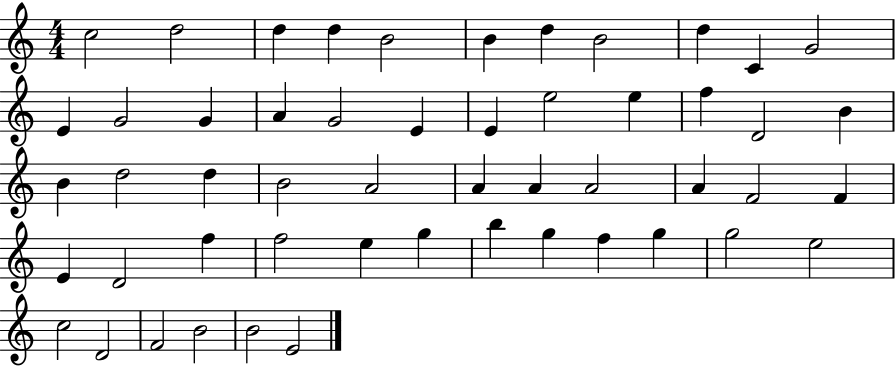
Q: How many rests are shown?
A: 0